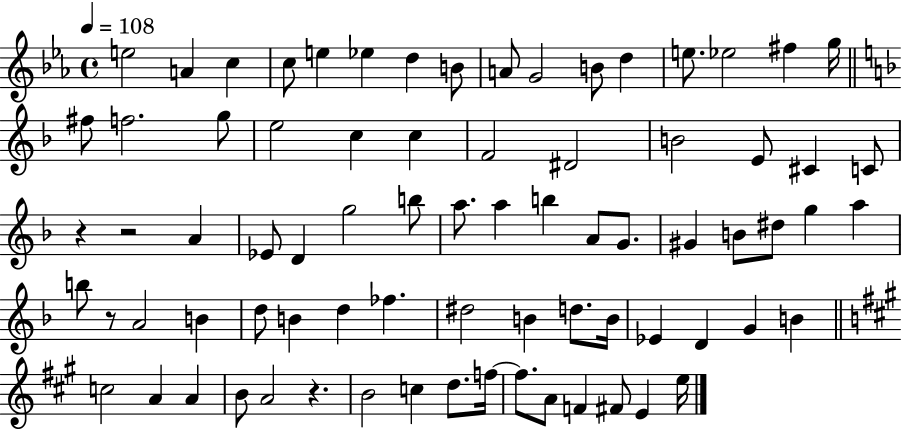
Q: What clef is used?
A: treble